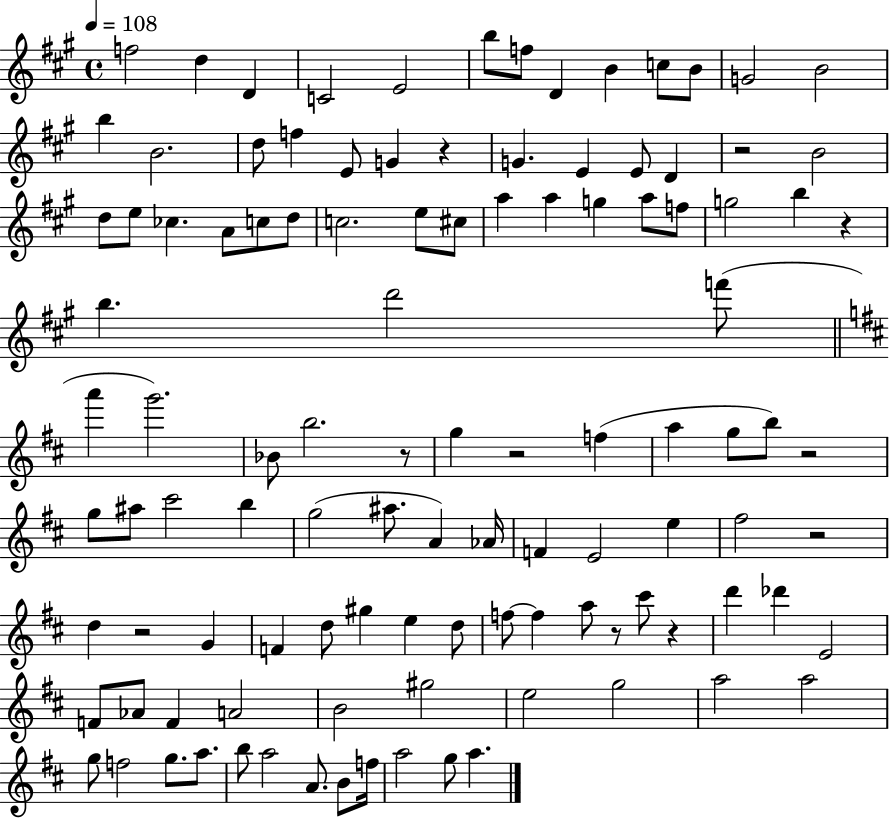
F5/h D5/q D4/q C4/h E4/h B5/e F5/e D4/q B4/q C5/e B4/e G4/h B4/h B5/q B4/h. D5/e F5/q E4/e G4/q R/q G4/q. E4/q E4/e D4/q R/h B4/h D5/e E5/e Cb5/q. A4/e C5/e D5/e C5/h. E5/e C#5/e A5/q A5/q G5/q A5/e F5/e G5/h B5/q R/q B5/q. D6/h F6/e A6/q G6/h. Bb4/e B5/h. R/e G5/q R/h F5/q A5/q G5/e B5/e R/h G5/e A#5/e C#6/h B5/q G5/h A#5/e. A4/q Ab4/s F4/q E4/h E5/q F#5/h R/h D5/q R/h G4/q F4/q D5/e G#5/q E5/q D5/e F5/e F5/q A5/e R/e C#6/e R/q D6/q Db6/q E4/h F4/e Ab4/e F4/q A4/h B4/h G#5/h E5/h G5/h A5/h A5/h G5/e F5/h G5/e. A5/e. B5/e A5/h A4/e. B4/e F5/s A5/h G5/e A5/q.